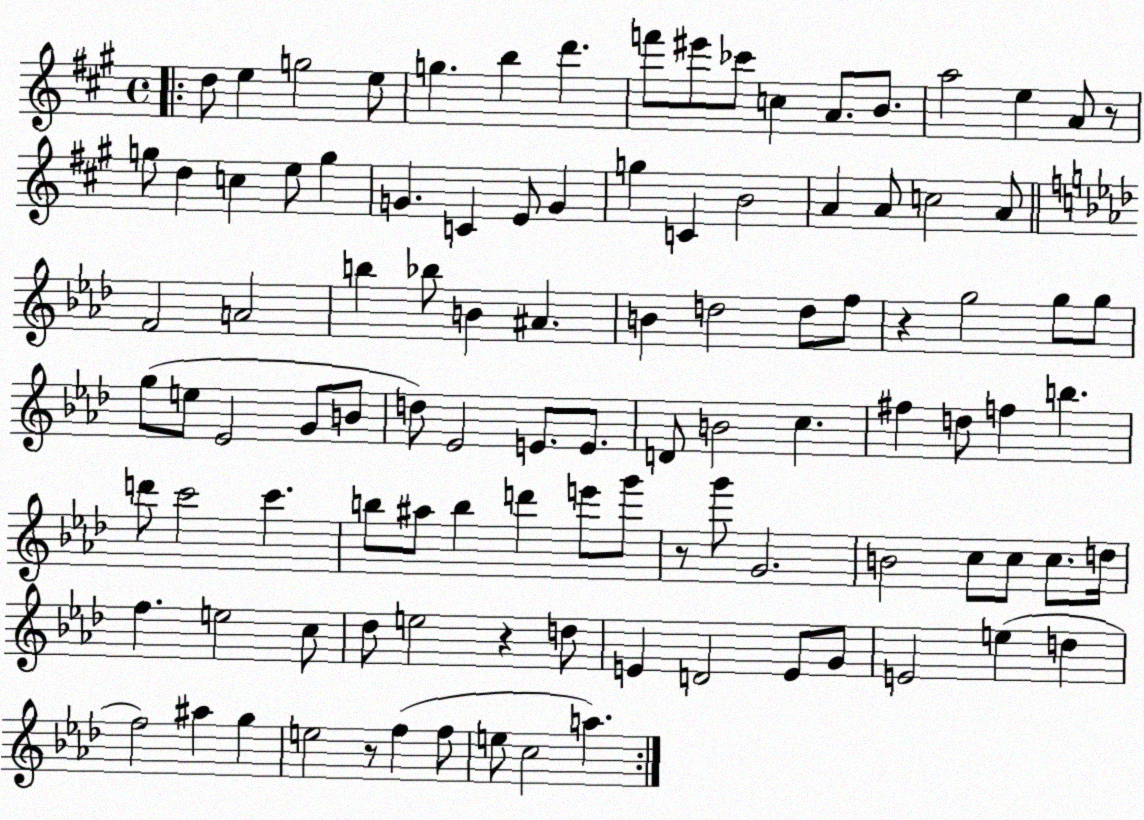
X:1
T:
M:C
L:1/8
K:A
|: d e2 =g4 e | =g3 b2 d'3 | =f' ^e' _c' =c2 A3/2 B3/2 | a4 e2 A z |
=g d2 =c2 e =g2 | =G3 =C2 E =G2 | =g2 =C2 B4 | A2 A =c4 A ||
K:Ab
F4 =A4 | =b2 _b =B2 ^A3 | =B2 =d4 =d f | z2 g4 g g |
(g =e _E4 G =B | =d) E4 =E3/2 =E3/2 | =D =B4 c3 | ^f2 =d =f2 =b3 |
=d' c'4 c'3 | =b ^a =b2 =d'2 =e' g' | z g' G6 | =B4 c c c3/2 =d/2 |
f3 =e4 c | d =e4 z2 =d | =E2 =D4 =E G | =E4 (=e2 =d2 |
f4) ^a2 g2 | =e4 z (f2 f | =e c4 =a3) :|